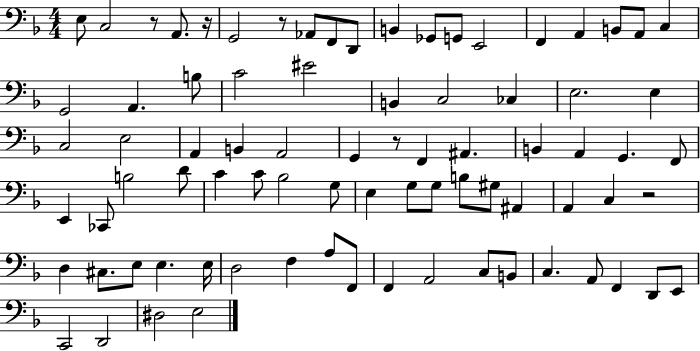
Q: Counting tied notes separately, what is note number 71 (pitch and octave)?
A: D2